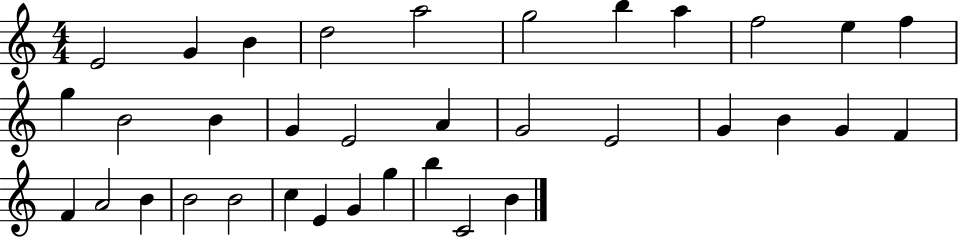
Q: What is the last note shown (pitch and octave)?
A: B4